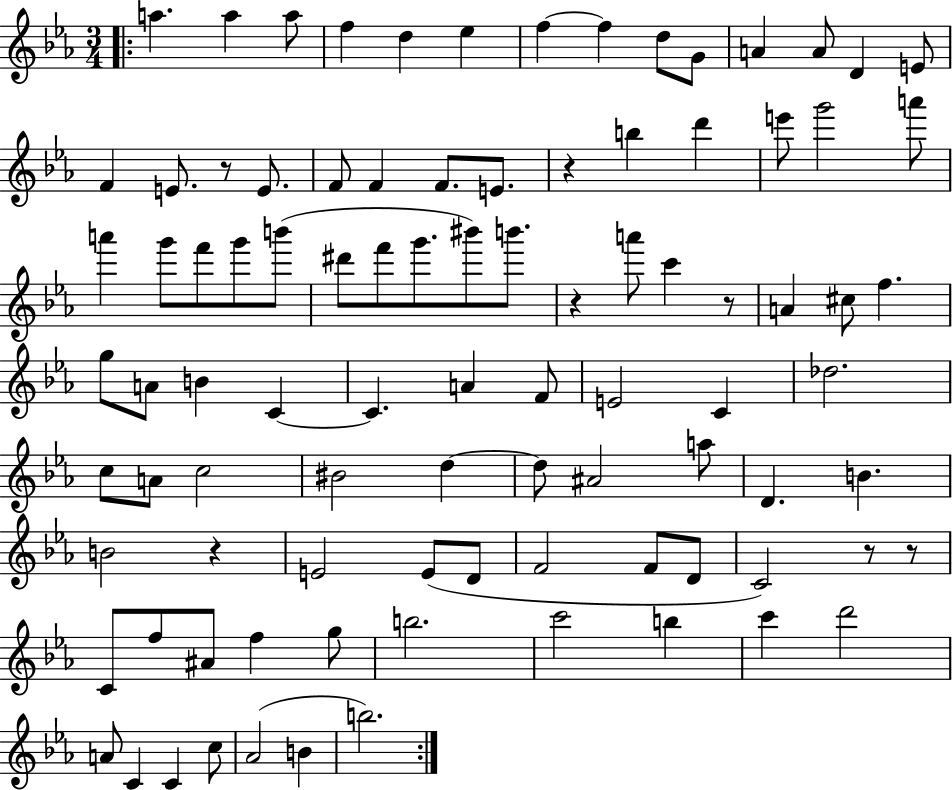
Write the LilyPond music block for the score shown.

{
  \clef treble
  \numericTimeSignature
  \time 3/4
  \key ees \major
  \repeat volta 2 { \bar ".|:" a''4. a''4 a''8 | f''4 d''4 ees''4 | f''4~ f''4 d''8 g'8 | a'4 a'8 d'4 e'8 | \break f'4 e'8. r8 e'8. | f'8 f'4 f'8. e'8. | r4 b''4 d'''4 | e'''8 g'''2 a'''8 | \break a'''4 g'''8 f'''8 g'''8 b'''8( | dis'''8 f'''8 g'''8. bis'''8) b'''8. | r4 a'''8 c'''4 r8 | a'4 cis''8 f''4. | \break g''8 a'8 b'4 c'4~ | c'4. a'4 f'8 | e'2 c'4 | des''2. | \break c''8 a'8 c''2 | bis'2 d''4~ | d''8 ais'2 a''8 | d'4. b'4. | \break b'2 r4 | e'2 e'8( d'8 | f'2 f'8 d'8 | c'2) r8 r8 | \break c'8 f''8 ais'8 f''4 g''8 | b''2. | c'''2 b''4 | c'''4 d'''2 | \break a'8 c'4 c'4 c''8 | aes'2( b'4 | b''2.) | }
}